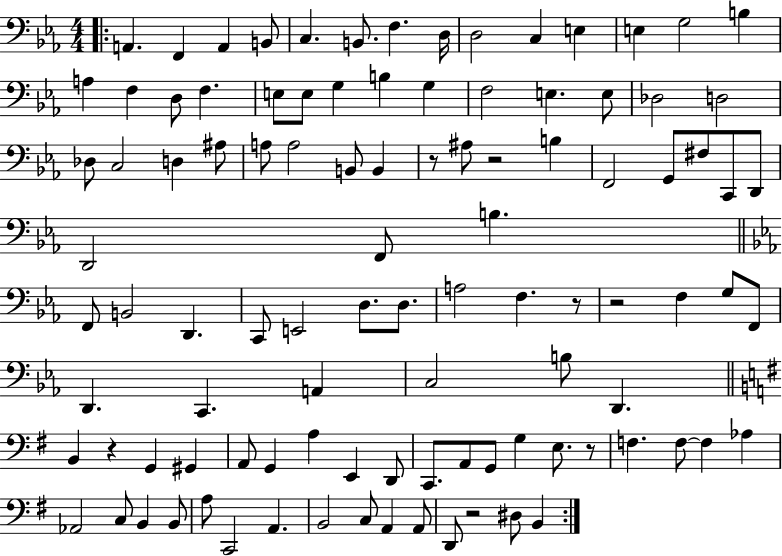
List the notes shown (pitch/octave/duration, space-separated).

A2/q. F2/q A2/q B2/e C3/q. B2/e. F3/q. D3/s D3/h C3/q E3/q E3/q G3/h B3/q A3/q F3/q D3/e F3/q. E3/e E3/e G3/q B3/q G3/q F3/h E3/q. E3/e Db3/h D3/h Db3/e C3/h D3/q A#3/e A3/e A3/h B2/e B2/q R/e A#3/e R/h B3/q F2/h G2/e F#3/e C2/e D2/e D2/h F2/e B3/q. F2/e B2/h D2/q. C2/e E2/h D3/e. D3/e. A3/h F3/q. R/e R/h F3/q G3/e F2/e D2/q. C2/q. A2/q C3/h B3/e D2/q. B2/q R/q G2/q G#2/q A2/e G2/q A3/q E2/q D2/e C2/e. A2/e G2/e G3/q E3/e. R/e F3/q. F3/e F3/q Ab3/q Ab2/h C3/e B2/q B2/e A3/e C2/h A2/q. B2/h C3/e A2/q A2/e D2/e R/h D#3/e B2/q